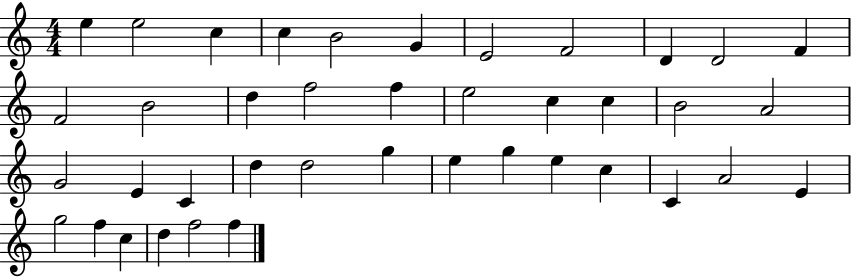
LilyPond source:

{
  \clef treble
  \numericTimeSignature
  \time 4/4
  \key c \major
  e''4 e''2 c''4 | c''4 b'2 g'4 | e'2 f'2 | d'4 d'2 f'4 | \break f'2 b'2 | d''4 f''2 f''4 | e''2 c''4 c''4 | b'2 a'2 | \break g'2 e'4 c'4 | d''4 d''2 g''4 | e''4 g''4 e''4 c''4 | c'4 a'2 e'4 | \break g''2 f''4 c''4 | d''4 f''2 f''4 | \bar "|."
}